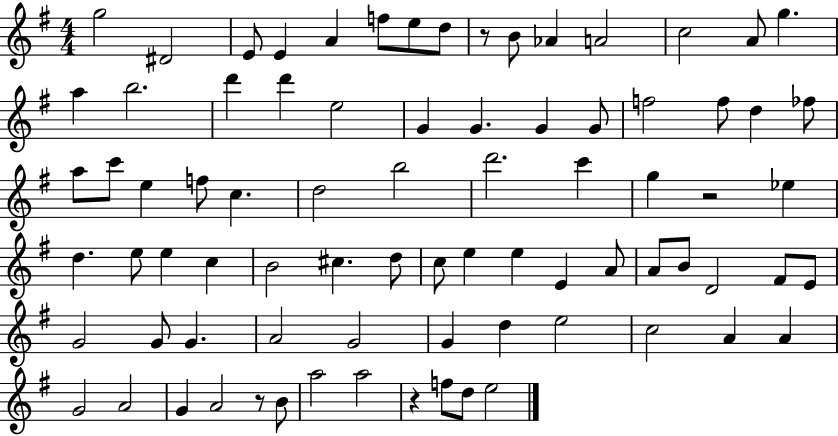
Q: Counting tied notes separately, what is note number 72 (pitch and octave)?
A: A5